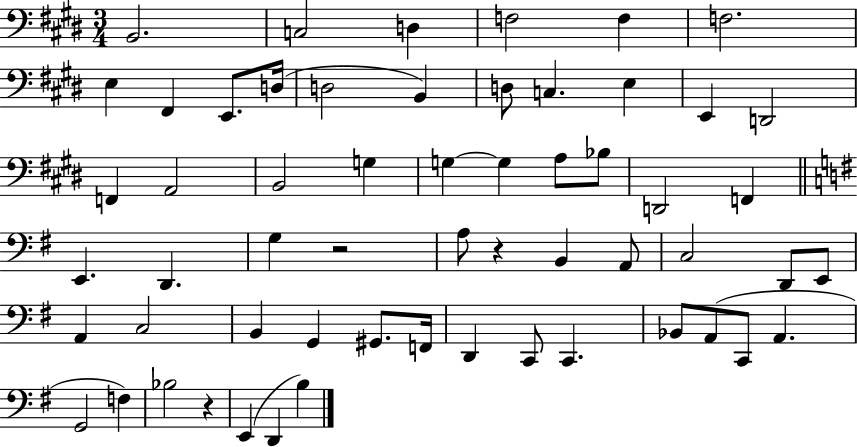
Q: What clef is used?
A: bass